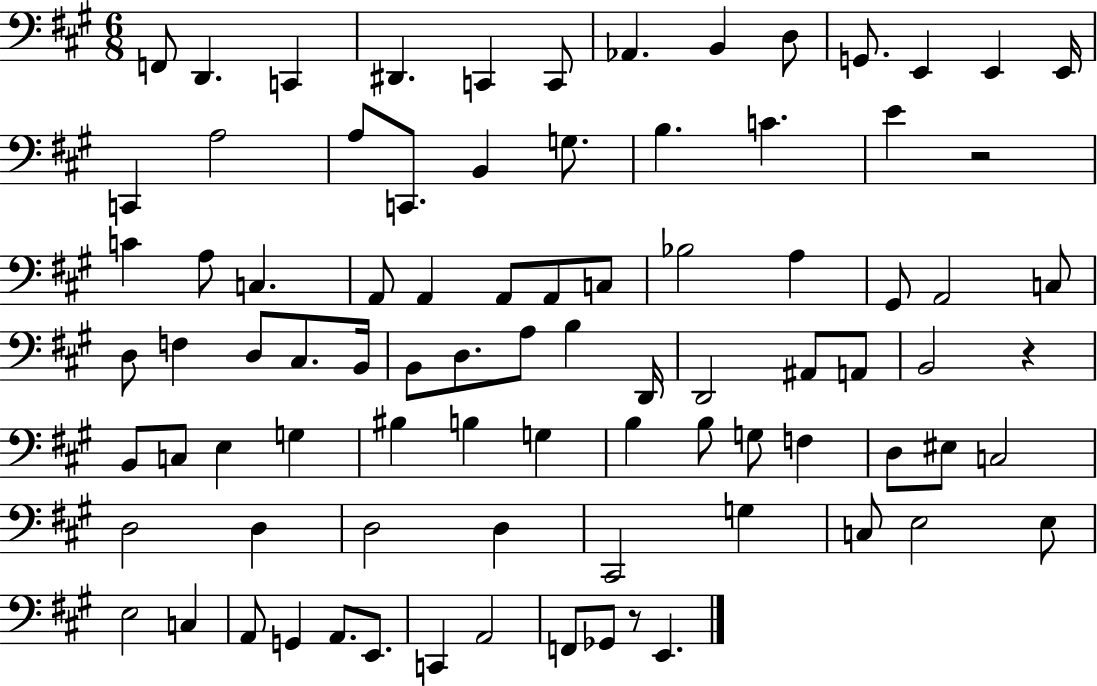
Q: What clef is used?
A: bass